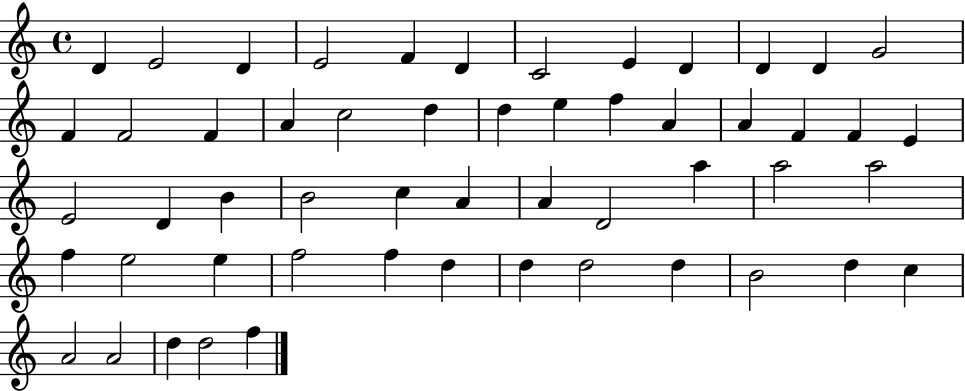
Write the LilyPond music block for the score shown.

{
  \clef treble
  \time 4/4
  \defaultTimeSignature
  \key c \major
  d'4 e'2 d'4 | e'2 f'4 d'4 | c'2 e'4 d'4 | d'4 d'4 g'2 | \break f'4 f'2 f'4 | a'4 c''2 d''4 | d''4 e''4 f''4 a'4 | a'4 f'4 f'4 e'4 | \break e'2 d'4 b'4 | b'2 c''4 a'4 | a'4 d'2 a''4 | a''2 a''2 | \break f''4 e''2 e''4 | f''2 f''4 d''4 | d''4 d''2 d''4 | b'2 d''4 c''4 | \break a'2 a'2 | d''4 d''2 f''4 | \bar "|."
}